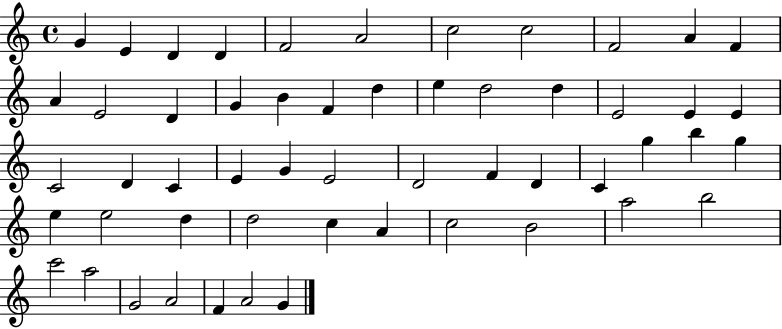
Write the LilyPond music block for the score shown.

{
  \clef treble
  \time 4/4
  \defaultTimeSignature
  \key c \major
  g'4 e'4 d'4 d'4 | f'2 a'2 | c''2 c''2 | f'2 a'4 f'4 | \break a'4 e'2 d'4 | g'4 b'4 f'4 d''4 | e''4 d''2 d''4 | e'2 e'4 e'4 | \break c'2 d'4 c'4 | e'4 g'4 e'2 | d'2 f'4 d'4 | c'4 g''4 b''4 g''4 | \break e''4 e''2 d''4 | d''2 c''4 a'4 | c''2 b'2 | a''2 b''2 | \break c'''2 a''2 | g'2 a'2 | f'4 a'2 g'4 | \bar "|."
}